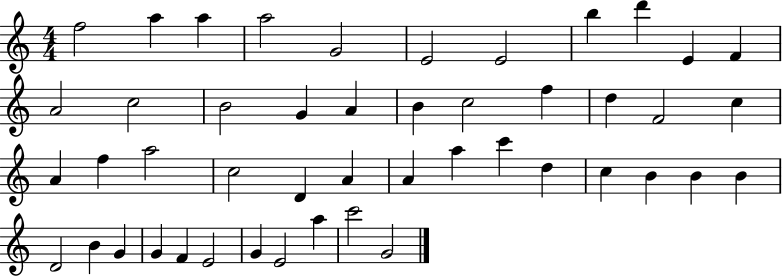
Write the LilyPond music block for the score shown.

{
  \clef treble
  \numericTimeSignature
  \time 4/4
  \key c \major
  f''2 a''4 a''4 | a''2 g'2 | e'2 e'2 | b''4 d'''4 e'4 f'4 | \break a'2 c''2 | b'2 g'4 a'4 | b'4 c''2 f''4 | d''4 f'2 c''4 | \break a'4 f''4 a''2 | c''2 d'4 a'4 | a'4 a''4 c'''4 d''4 | c''4 b'4 b'4 b'4 | \break d'2 b'4 g'4 | g'4 f'4 e'2 | g'4 e'2 a''4 | c'''2 g'2 | \break \bar "|."
}